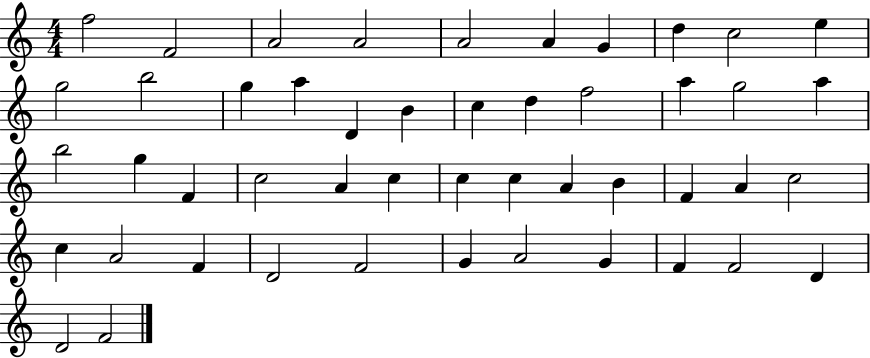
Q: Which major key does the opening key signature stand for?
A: C major